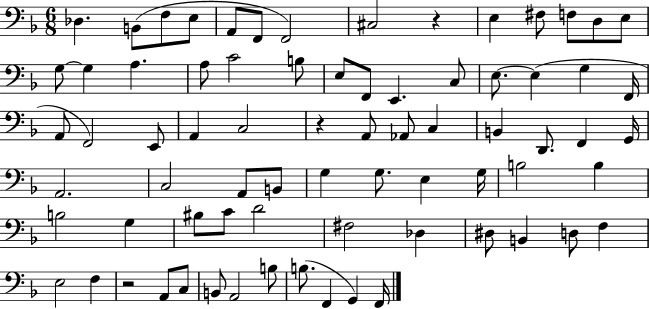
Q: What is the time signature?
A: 6/8